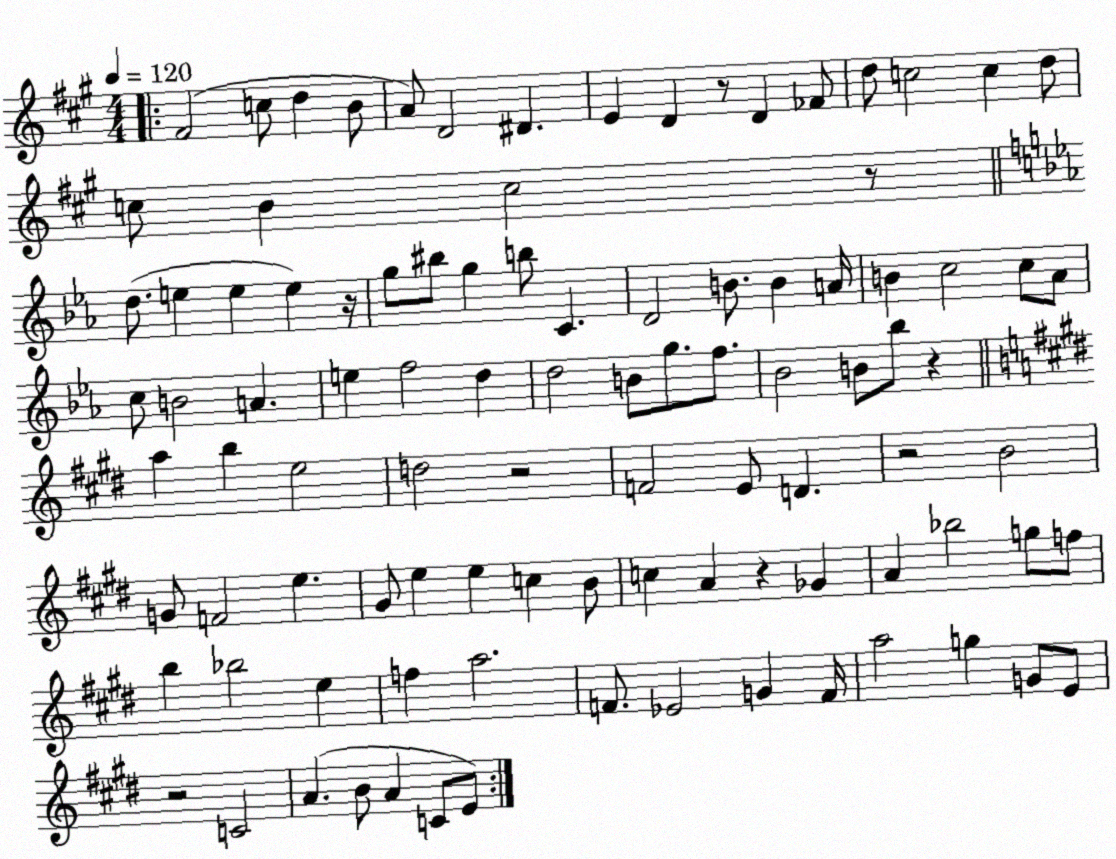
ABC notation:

X:1
T:
M:4/4
L:1/8
Q:1/4=120
K:A
|: (F4 =c d2 B | A) D4 ^D3 | E2 D2 z D2 _F | d =c4 =c2 d |
=c B2 =c4 z ||
K:Cm
(d3/2 =e2 =e2 =e2) z/2 | g ^b g2 =b C3 | D4 =B3/2 =B2 =A/2 | =B2 c4 c A |
c =B4 =A3 | =e2 f4 d2 | d4 =B g3/2 f3/2 | B4 =B _b z2 ||
K:E
a2 b2 e4 | =d4 z4 | =F4 E =D3 | z4 B4 |
=G =F4 e3 | G e2 e2 =c2 B | =c2 A2 z2 _G2 | A2 _b4 =g =f |
b2 _b4 e2 | =f2 a6 | =F3/2 _E4 =G2 =F/2 | a4 =g2 =G E |
z4 =C4 | (A3 B A2 =C E) :|